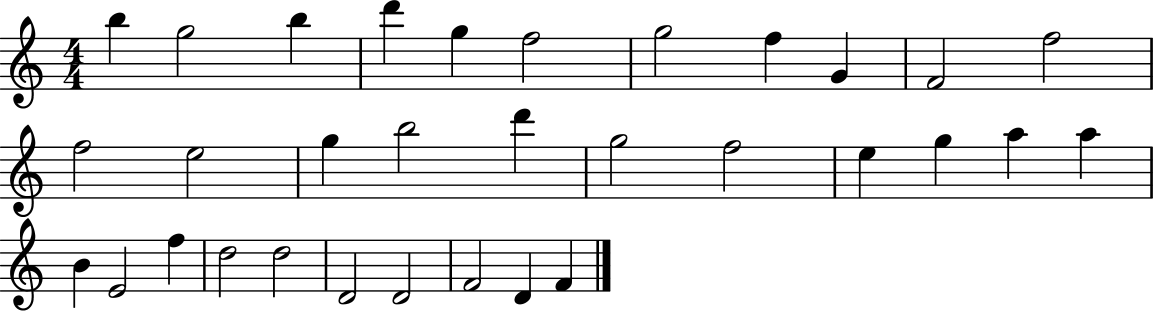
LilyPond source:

{
  \clef treble
  \numericTimeSignature
  \time 4/4
  \key c \major
  b''4 g''2 b''4 | d'''4 g''4 f''2 | g''2 f''4 g'4 | f'2 f''2 | \break f''2 e''2 | g''4 b''2 d'''4 | g''2 f''2 | e''4 g''4 a''4 a''4 | \break b'4 e'2 f''4 | d''2 d''2 | d'2 d'2 | f'2 d'4 f'4 | \break \bar "|."
}